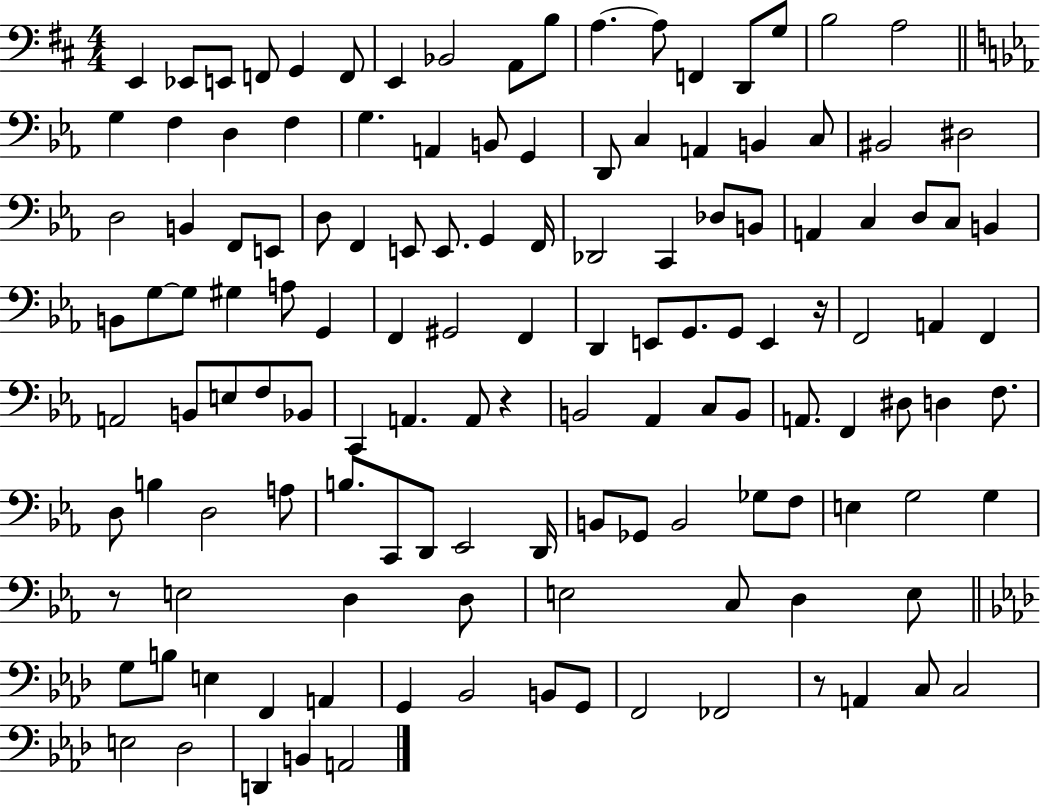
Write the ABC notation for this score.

X:1
T:
M:4/4
L:1/8
K:D clef=bass
E,,2 _E,, =E,, =F,, G,,2 =F,, | E,,2 _B,,4 A,, =B, | A,3- A, =F,,2 D,, G, | B,4 A,4 ||
K:Cm clef=bass
G,2 F,2 D,2 F,2 | G,3 =A,,2 =B,, G,,2 | D,, C,2 =A,,2 =B,,2 C, | ^B,,4 ^D,4 |
D,4 =B,,2 F,, =E,, | D, F,,2 =E,, =E,,3/2 G,,2 F,,/2 | _D,,4 C,,2 _D, =B,, | =A,,2 C,2 D, C, =B,,2 |
=B,, G,- G, ^G,2 =A, =G,,2 | F,,2 ^G,,4 F,,2 | D,,2 =E,, G,,3/2 G,, =E,,2 z/2 | F,,4 =A,,2 F,,2 |
=A,,4 =B,, =E, F, _B,, | C,,2 =A,,3 =A,, z2 | =B,,4 A,,2 C, =B,, | =A,,3/2 F,,2 ^D, =D,2 F,3/2 |
D, =B,2 D,4 =A, | =B,3/2 C,, D,, E,,4 D,,/2 | =B,, _G,, =B,,4 _G, F, | =E,2 G,4 G,2 |
z =E,4 D,2 D, | =E,4 C, D,2 =E, ||
K:Ab clef=bass
G, =B, =E,2 F,,2 =A,,2 | G,,2 B,,4 =B,, G,, | F,,4 _F,,4 | z =A,,2 C, C,4 |
=E,4 D,4 | =D,,2 =B,,2 =A,,4 |]